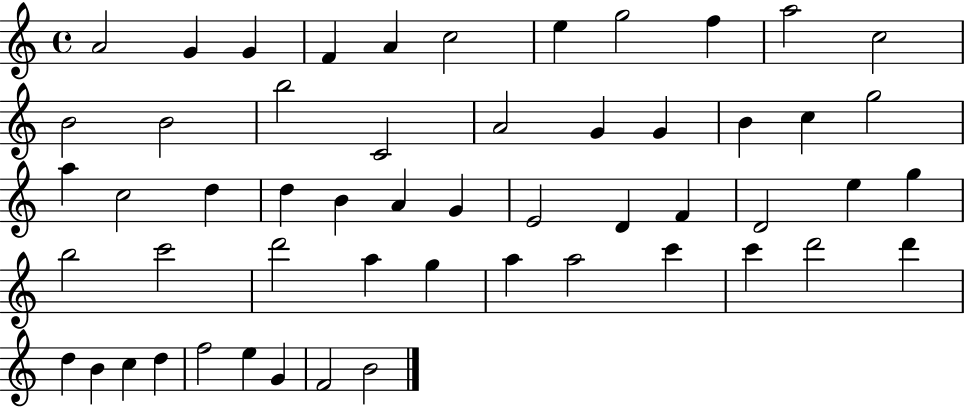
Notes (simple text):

A4/h G4/q G4/q F4/q A4/q C5/h E5/q G5/h F5/q A5/h C5/h B4/h B4/h B5/h C4/h A4/h G4/q G4/q B4/q C5/q G5/h A5/q C5/h D5/q D5/q B4/q A4/q G4/q E4/h D4/q F4/q D4/h E5/q G5/q B5/h C6/h D6/h A5/q G5/q A5/q A5/h C6/q C6/q D6/h D6/q D5/q B4/q C5/q D5/q F5/h E5/q G4/q F4/h B4/h